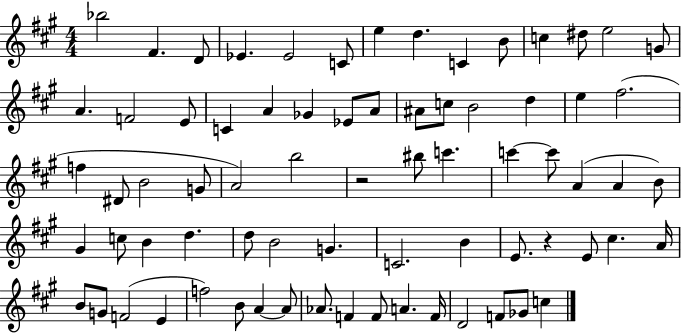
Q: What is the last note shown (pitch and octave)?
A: C5